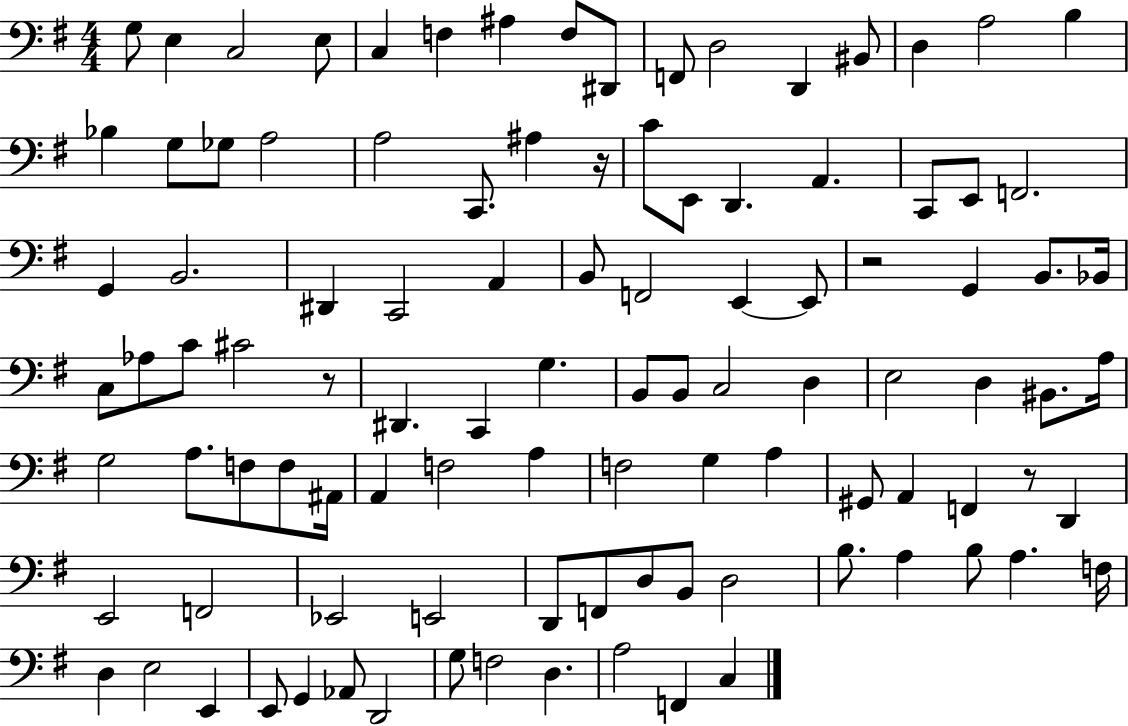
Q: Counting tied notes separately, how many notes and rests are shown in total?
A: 103